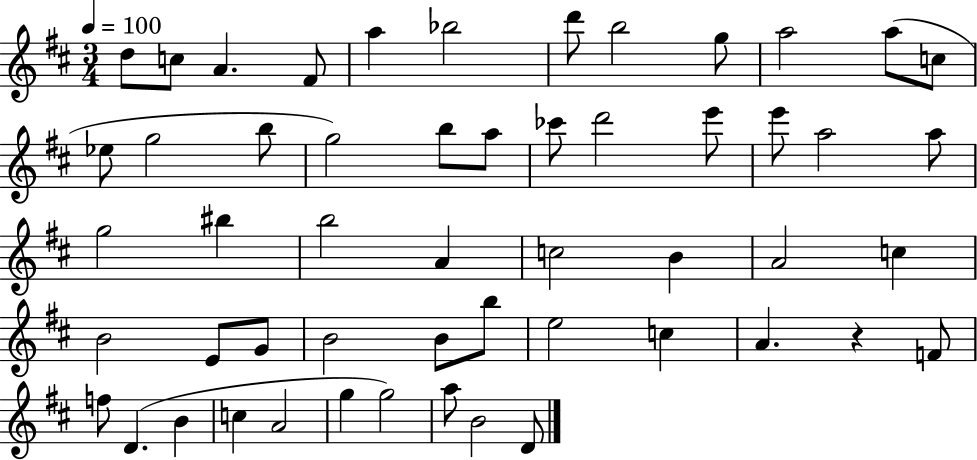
X:1
T:
M:3/4
L:1/8
Q:1/4=100
K:D
d =c A3 F | a2 _b4 | d' b4 g | a4 (a =c |
_e g4 b | g4) b a | _c' d'4 e' | e' a4 a |
g4 ^b2 | b4 A2 | =c4 B2 | A4 =c2 |
B4 E G | B4 B b | e4 =c2 | A3 z2 =F |
=f (D3 B2 | =c2 A4 | g2 g4) | a B4 D |]